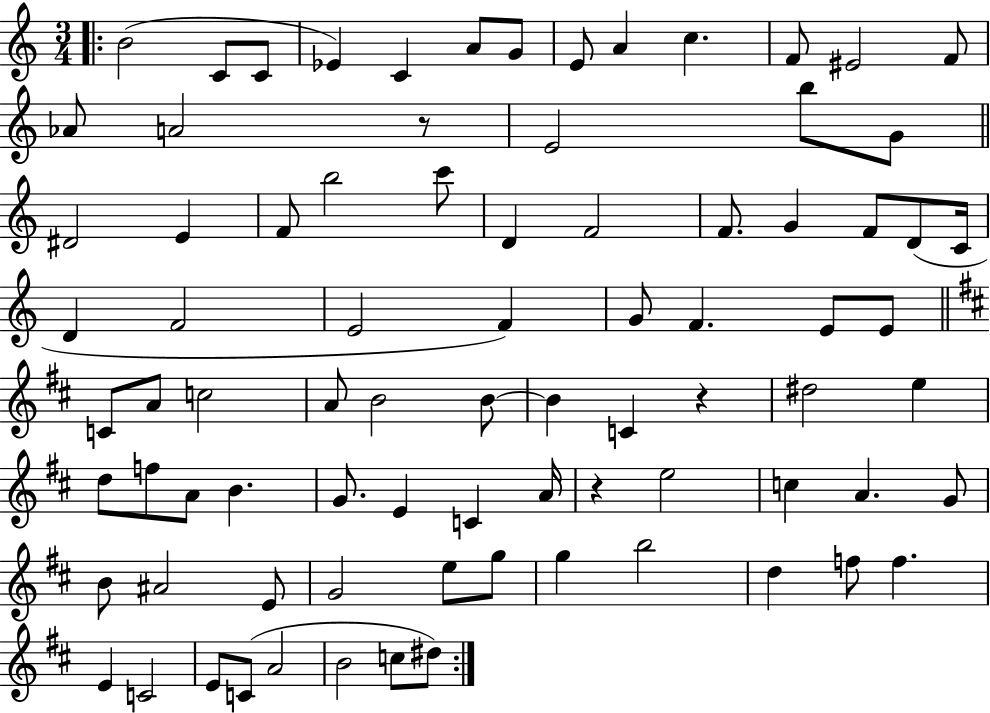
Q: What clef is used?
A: treble